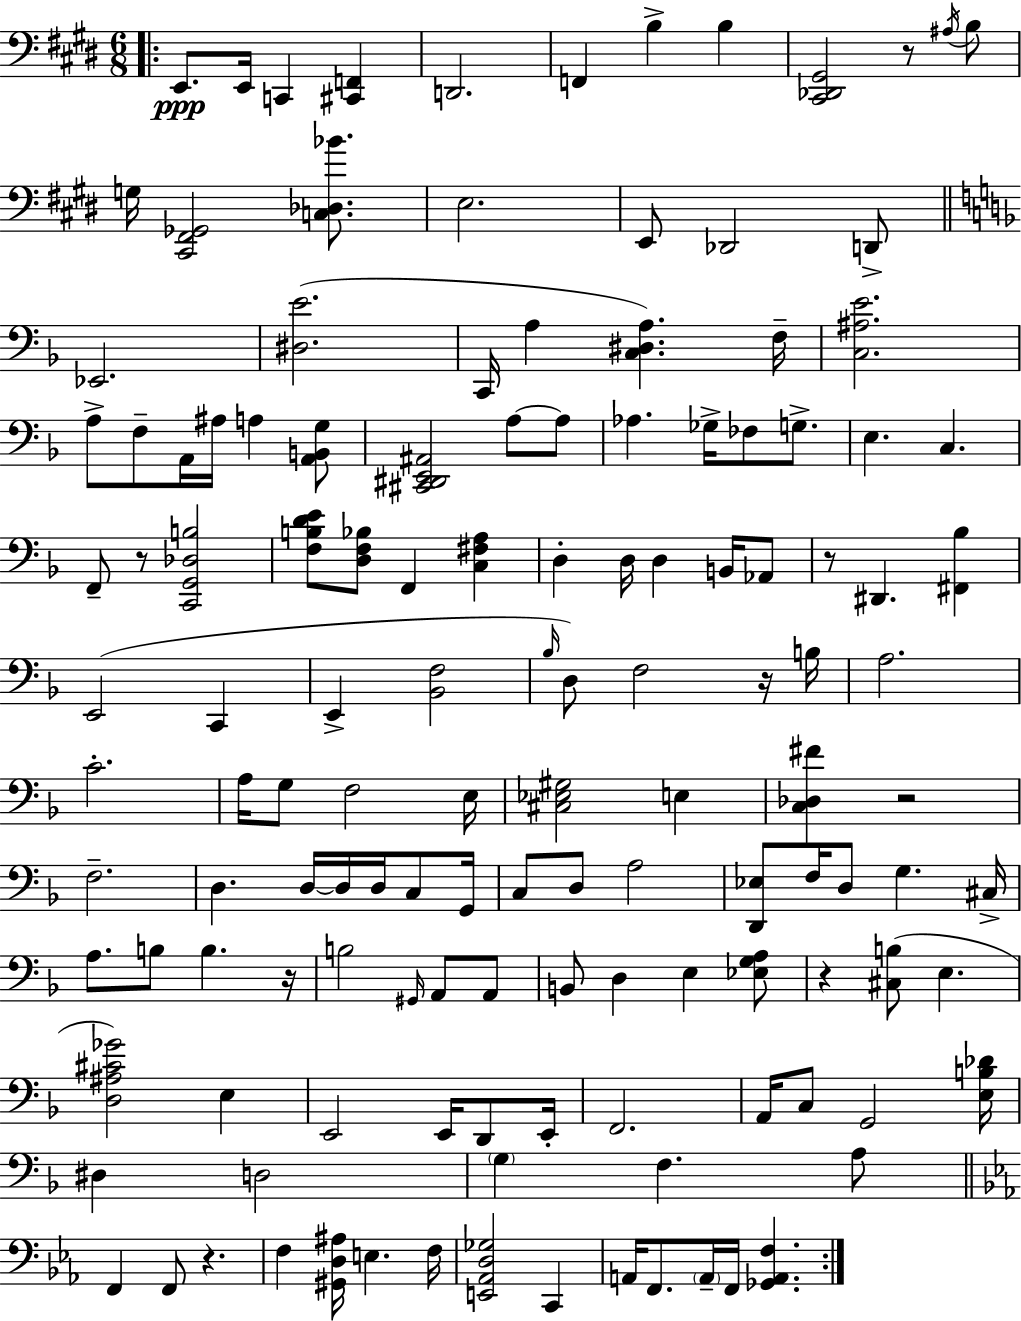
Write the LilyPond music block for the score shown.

{
  \clef bass
  \numericTimeSignature
  \time 6/8
  \key e \major
  \repeat volta 2 { \bar ".|:" e,8.\ppp e,16 c,4 <cis, f,>4 | d,2. | f,4 b4-> b4 | <cis, des, gis,>2 r8 \acciaccatura { ais16 } b8 | \break g16 <cis, fis, ges,>2 <c des bes'>8. | e2. | e,8 des,2 d,8-> | \bar "||" \break \key f \major ees,2. | <dis e'>2.( | c,16 a4 <c dis a>4.) f16-- | <c ais e'>2. | \break a8-> f8-- a,16 ais16 a4 <a, b, g>8 | <cis, dis, e, ais,>2 a8~ a8 | aes4. ges16-> fes8 g8.-> | e4. c4. | \break f,8-- r8 <c, g, des b>2 | <f b d' e'>8 <d f bes>8 f,4 <c fis a>4 | d4-. d16 d4 b,16 aes,8 | r8 dis,4. <fis, bes>4 | \break e,2( c,4 | e,4-> <bes, f>2 | \grace { bes16 } d8) f2 r16 b16 | a2. | \break c'2.-. | a16 g8 f2 e16 | <cis ees gis>2 e4 | <c des fis'>4 r2 | \break f2.-- | d4. d16~ d16 d16 c8 g,16 | c8 d8 a2 | <d, ees>8 f16 d8 g4. cis16-> | \break a8. b8 b4. r16 | b2 \grace { gis,16 } a,8 a,8 | b,8 d4 e4 <ees g a>8 | r4 <cis b>8( e4. | \break <d ais cis' ges'>2) e4 | e,2 e,16 d,8 e,16-. | f,2. | a,16 c8 g,2 <e b des'>16 | \break dis4 d2 | \parenthesize g4 f4. a8 | \bar "||" \break \key ees \major f,4 f,8 r4. | f4 <gis, d ais>16 e4. f16 | <e, aes, d ges>2 c,4 | a,16 f,8. \parenthesize a,16-- f,16 <ges, a, f>4. | \break }
}